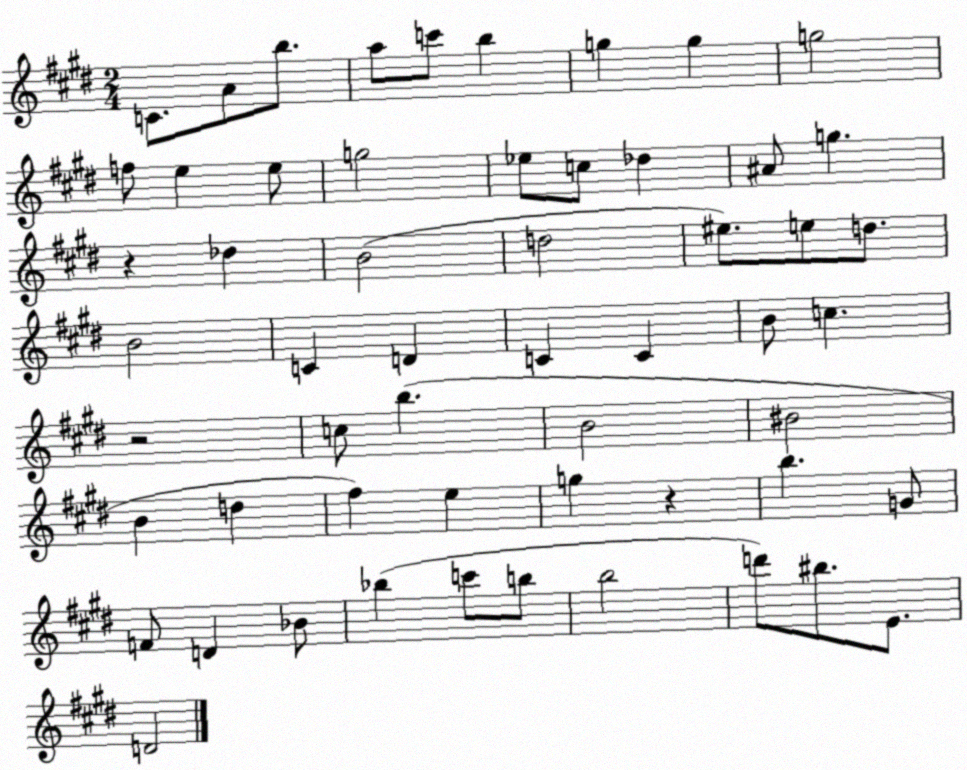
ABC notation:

X:1
T:
M:2/4
L:1/8
K:E
=C3/2 A b3/2 | a =c' b2 | =g2 =g2 | =g4 |
=f e2 e | =g4 | _e =c _d2 | ^A =g3 |
z2 _d2 | (B4 | =d4 | ^e3/2) =e =d3/2 |
B4 | =C2 =D2 | =C2 =C2 | B =c3 |
z4 | =c (b3 | B4 | ^B4 |
B2 =d2 | f2) e2 | =g2 z2 | b3 =G |
=F =D2 _B | (_b2 =c' =b | b4 | =d') ^b3/2 E3/2 |
=D4 |]